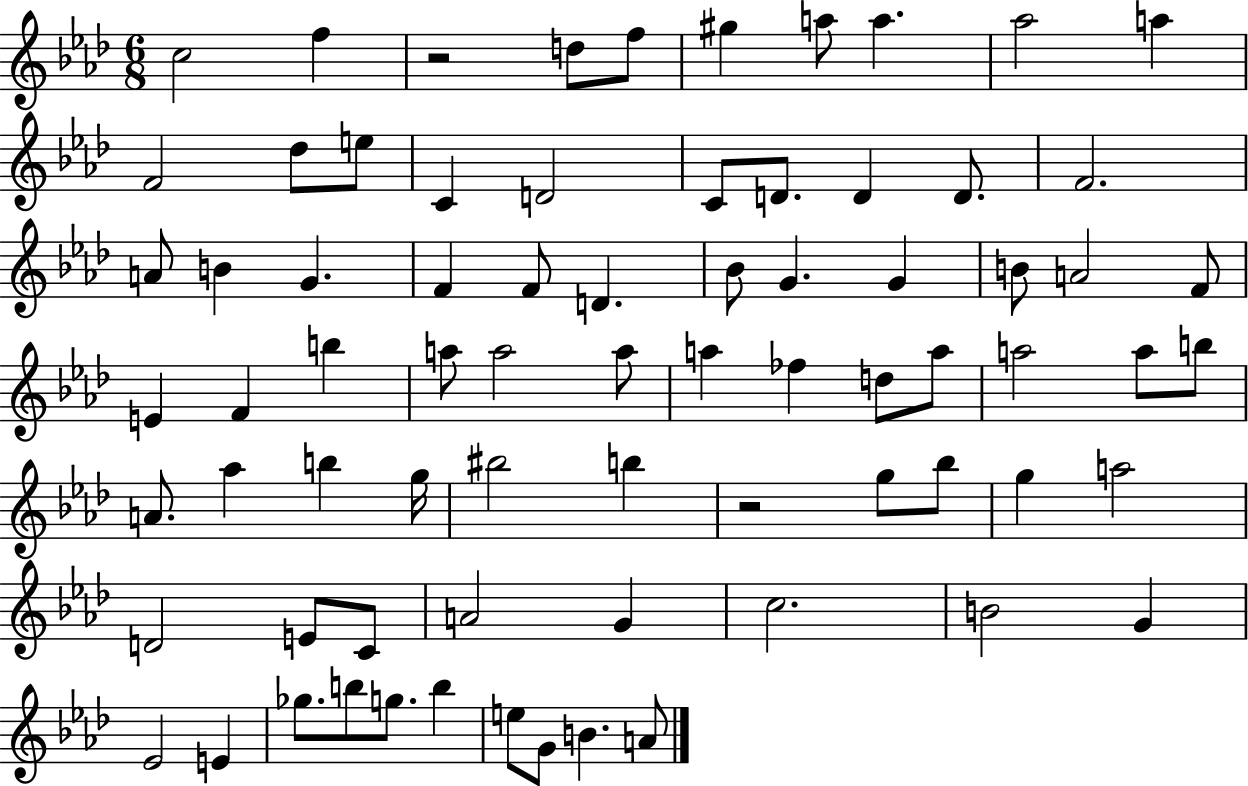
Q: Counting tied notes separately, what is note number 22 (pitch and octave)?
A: G4